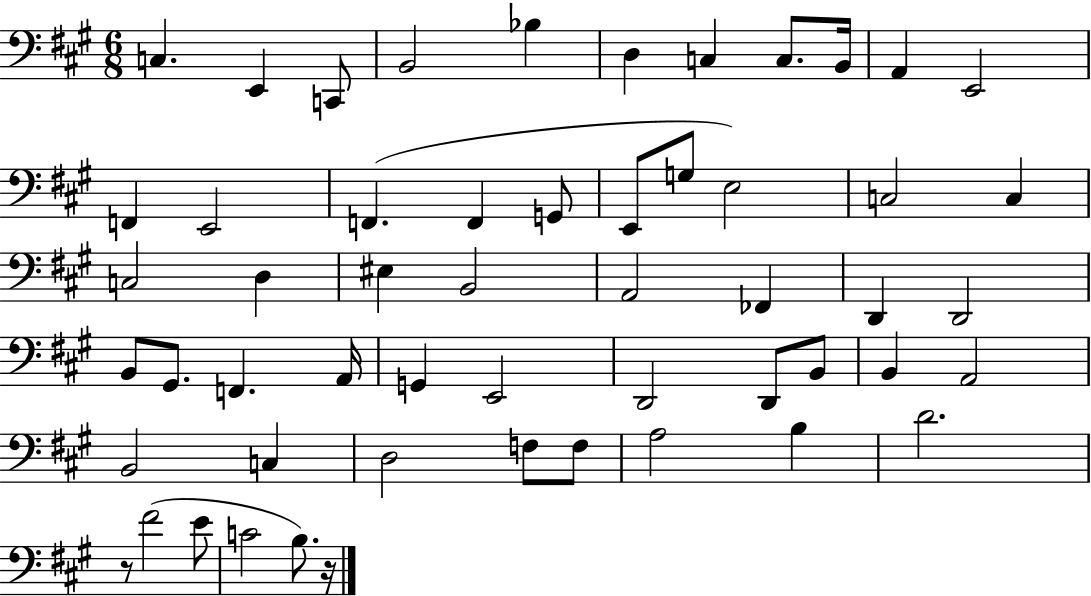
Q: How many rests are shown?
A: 2